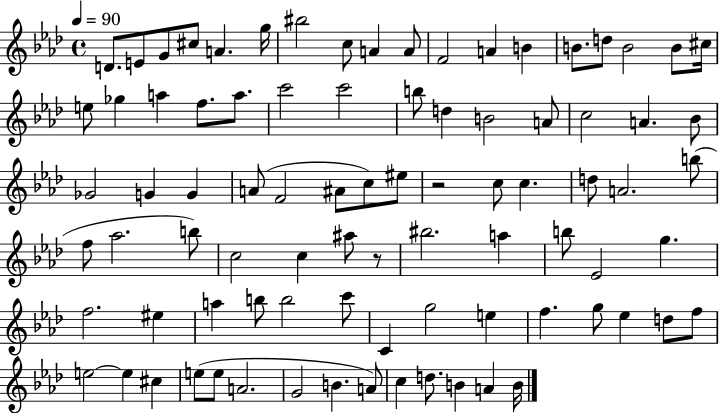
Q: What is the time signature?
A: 4/4